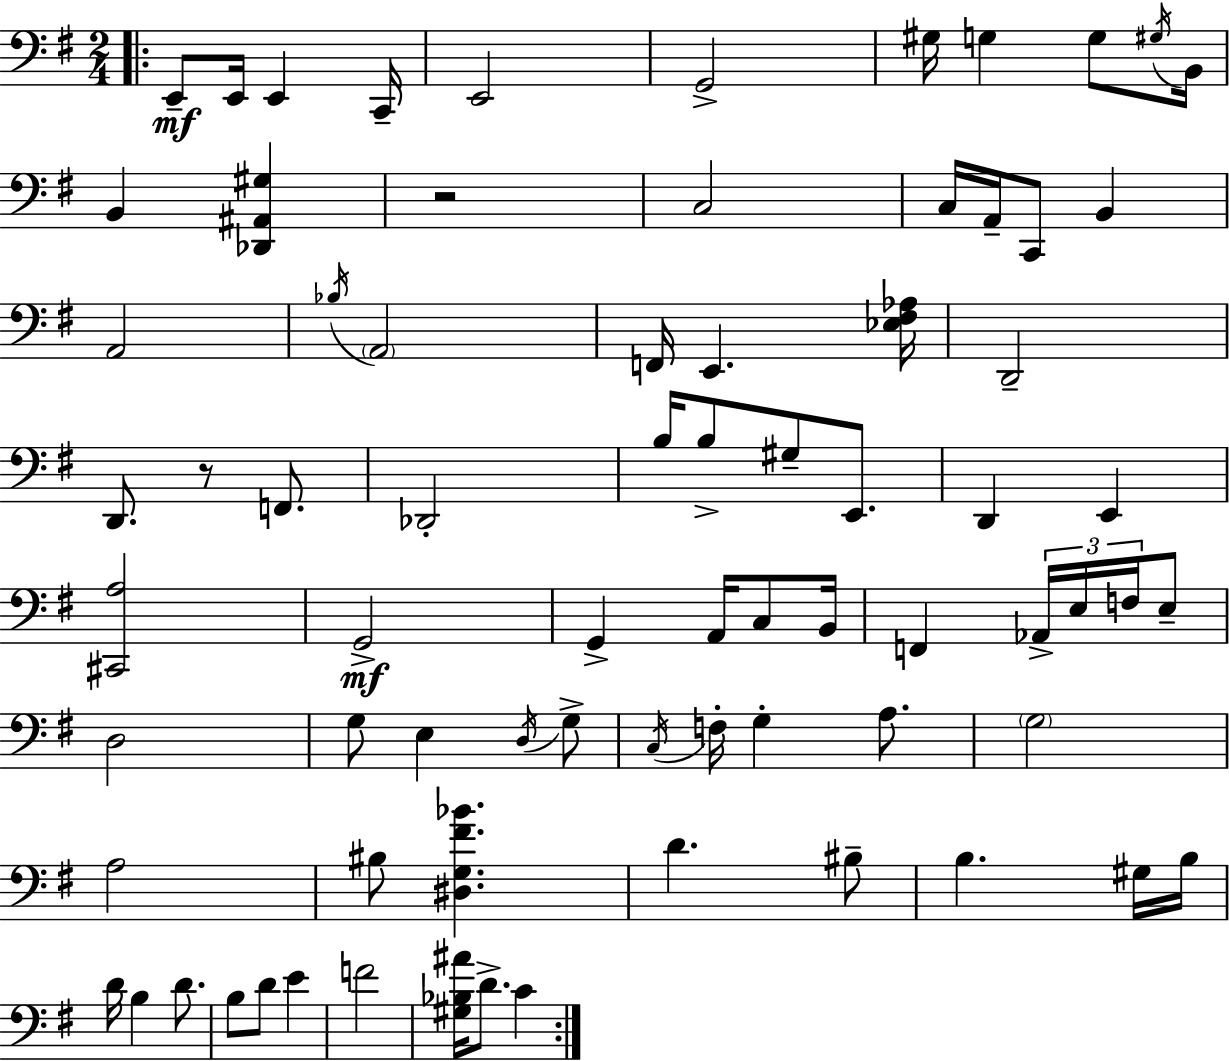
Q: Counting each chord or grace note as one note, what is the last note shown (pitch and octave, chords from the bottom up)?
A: C4